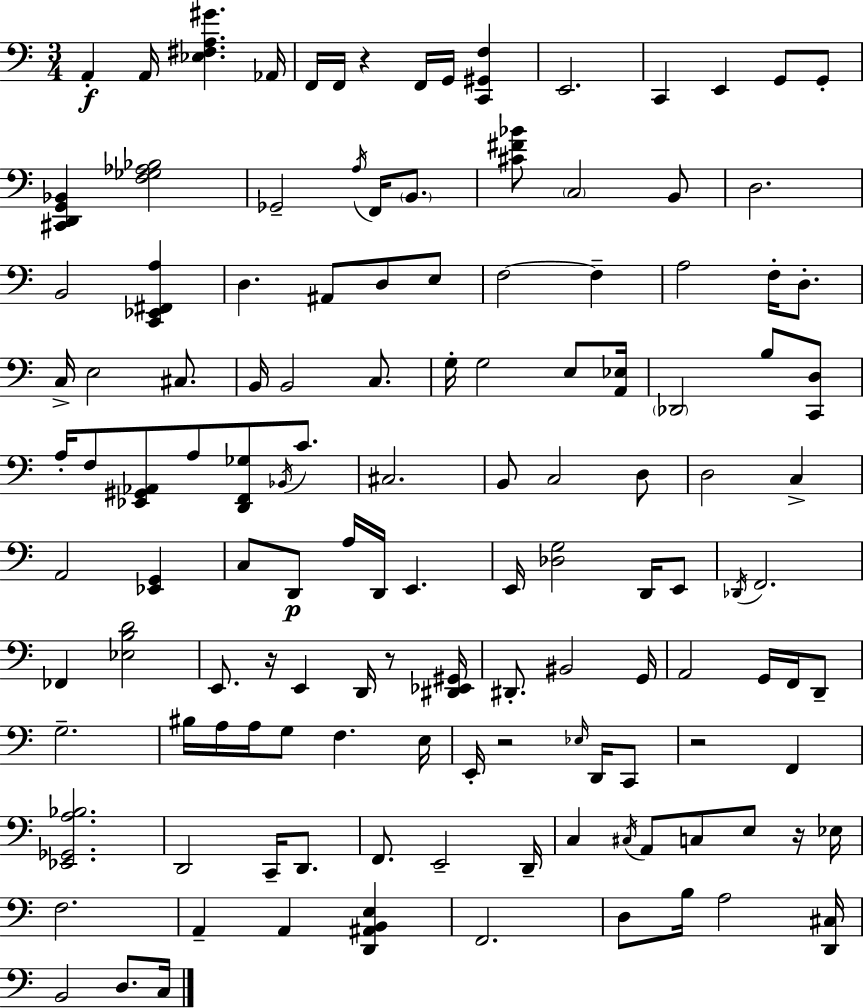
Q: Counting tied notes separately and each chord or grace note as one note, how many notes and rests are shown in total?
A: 130